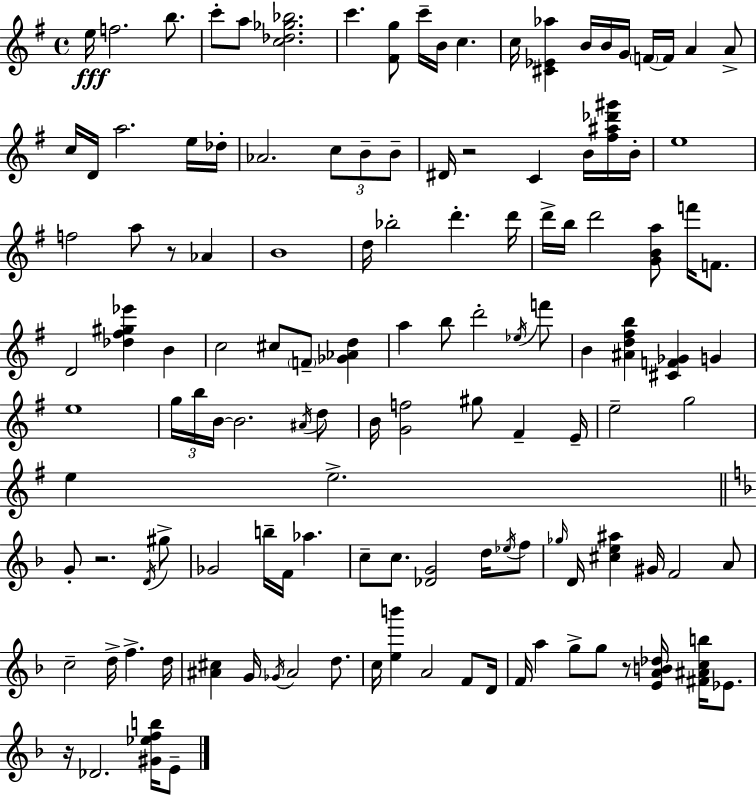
X:1
T:
M:C
L:1/8
K:G
!fff!e/2 =f6 b3/2 | .c' a [c_d_g_b]6 | c'3 [Fg] !tenuto!c'/2 B/2 c3 | c/2 [^C_E_a]2 B/2 B/2 G/2 =F/2- =F/2 =A2 !accent!=A |
c/2 D/2 a6 e/2 ._d/2 | _A6 (3c !tenuto!B !tenuto!B | ^D/2 z4 C2 B/2 [f^a_d'^g']/2 .B/2 | e8 |
=f4 a z _A2 | B8 | d/2 ._b4 .d'3 d'/2 | !accent!d'/2 b/2 d'4 [GBa] =f'/2 =F3/2 |
D4 [_df^g_e']2 B2 | c4 ^c !tenuto!=F [_G_Ad]2 | a2 b .d'4 {/_e/2} =f' | B2 [^Adfb]2 [^C=F_G]2 =G2 |
e8 | (3g/2 b/2 B/2- B6 {/^A/2} d | B/2 [G=f]4 ^g !tenuto!^F2 !tenuto!E/2 | !tenuto!e4 g4 |
e2 !accent!e6 ||
K:Dm
.G z6 {/D/2} !accent!^g | _G4 !tenuto!=b/2 F/2 _a3 | !tenuto!c c3/2 [_DG]4 =d/2 {/_e/2} f | {_g/2} D/2 [^ce^a]2 ^G/2 F4 =A |
!tenuto!c4 !accent!d/2 !accent!f3 d/2 | [^A^c]2 G/2 {/_G/2} ^A4 d3/2 | c/2 [e=b']2 A4 F D/2 | F/2 a2 !accent!g g z [EA=B_d]/2 [^F^Ac=b]/2 _E3/2 |
z/2 _D6 [^G_ef=b]/2 !tenuto!=E |]